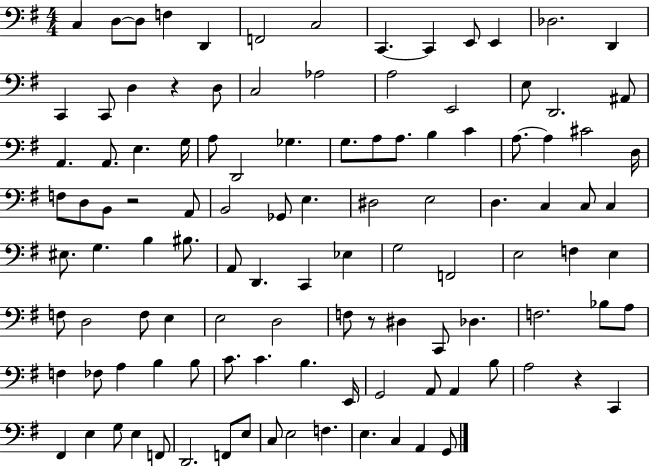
{
  \clef bass
  \numericTimeSignature
  \time 4/4
  \key g \major
  c4 d8~ d8 f4 d,4 | f,2 c2 | c,4.~ c,4 e,8 e,4 | des2. d,4 | \break c,4 c,8 d4 r4 d8 | c2 aes2 | a2 e,2 | e8 d,2. ais,8 | \break a,4. a,8. e4. g16 | a8 d,2 ges4. | g8. a8 a8. b4 c'4 | a8.~ a4 cis'2 d16 | \break f8 d8 b,8 r2 a,8 | b,2 ges,8 e4. | dis2 e2 | d4. c4 c8 c4 | \break eis8. g4. b4 bis8. | a,8 d,4. c,4 ees4 | g2 f,2 | e2 f4 e4 | \break f8 d2 f8 e4 | e2 d2 | f8 r8 dis4 c,8 des4. | f2. bes8 a8 | \break f4 fes8 a4 b4 b8 | c'8. c'4. b4. e,16 | g,2 a,8 a,4 b8 | a2 r4 c,4 | \break fis,4 e4 g8 e4 f,8 | d,2. f,8 e8 | c8 e2 f4. | e4. c4 a,4 g,8 | \break \bar "|."
}